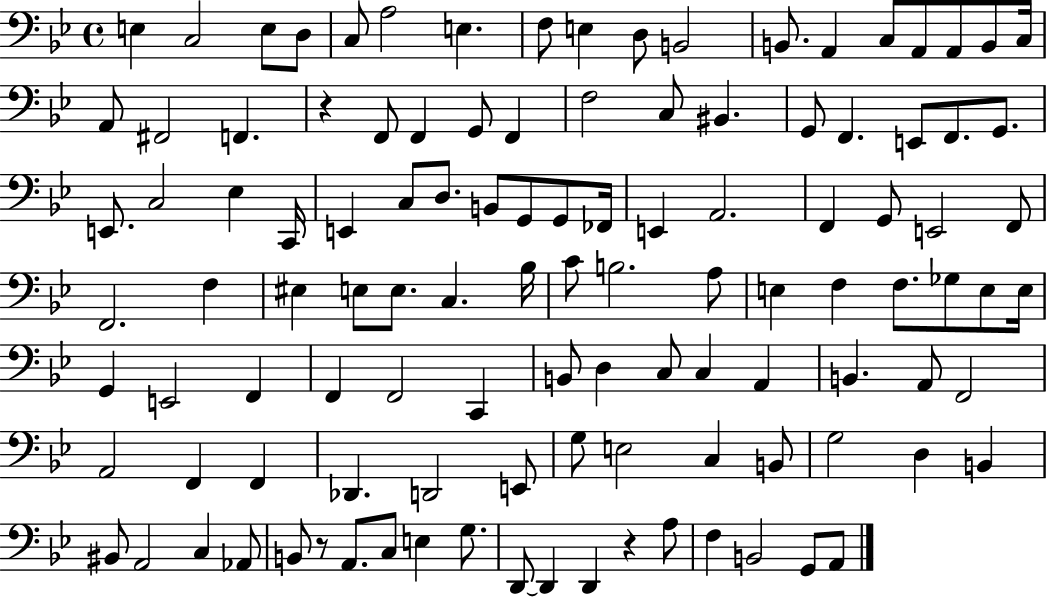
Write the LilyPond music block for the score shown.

{
  \clef bass
  \time 4/4
  \defaultTimeSignature
  \key bes \major
  e4 c2 e8 d8 | c8 a2 e4. | f8 e4 d8 b,2 | b,8. a,4 c8 a,8 a,8 b,8 c16 | \break a,8 fis,2 f,4. | r4 f,8 f,4 g,8 f,4 | f2 c8 bis,4. | g,8 f,4. e,8 f,8. g,8. | \break e,8. c2 ees4 c,16 | e,4 c8 d8. b,8 g,8 g,8 fes,16 | e,4 a,2. | f,4 g,8 e,2 f,8 | \break f,2. f4 | eis4 e8 e8. c4. bes16 | c'8 b2. a8 | e4 f4 f8. ges8 e8 e16 | \break g,4 e,2 f,4 | f,4 f,2 c,4 | b,8 d4 c8 c4 a,4 | b,4. a,8 f,2 | \break a,2 f,4 f,4 | des,4. d,2 e,8 | g8 e2 c4 b,8 | g2 d4 b,4 | \break bis,8 a,2 c4 aes,8 | b,8 r8 a,8. c8 e4 g8. | d,8~ d,4 d,4 r4 a8 | f4 b,2 g,8 a,8 | \break \bar "|."
}